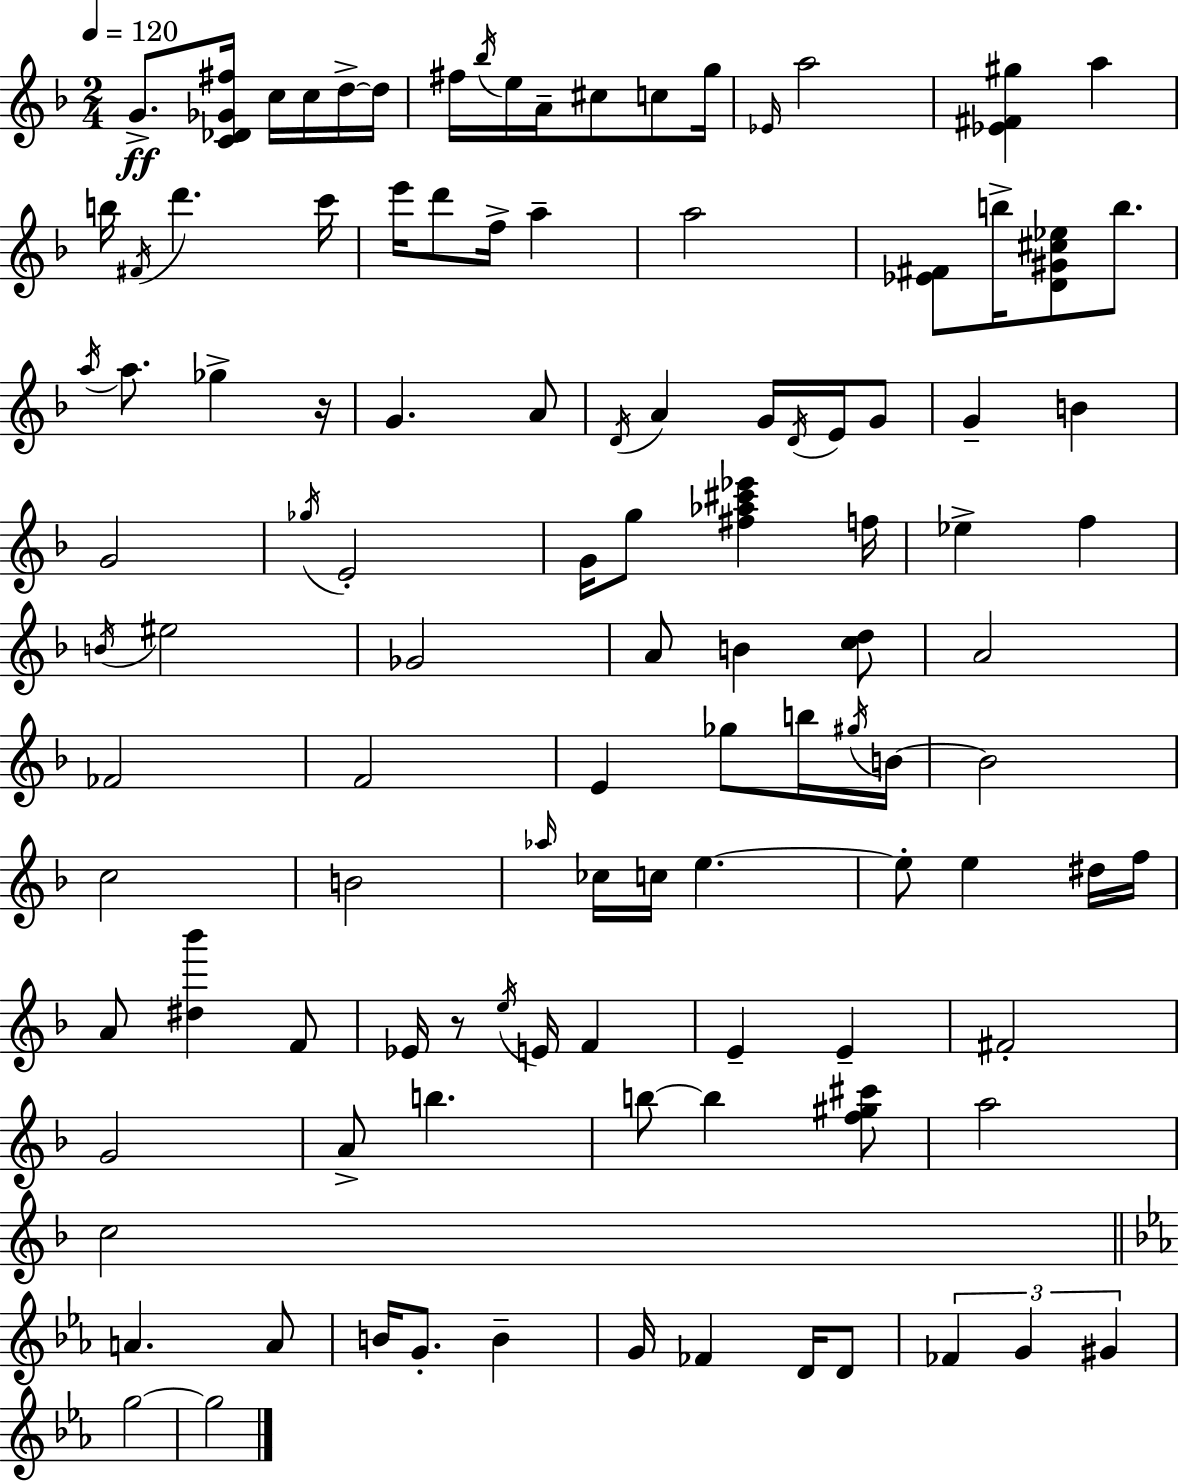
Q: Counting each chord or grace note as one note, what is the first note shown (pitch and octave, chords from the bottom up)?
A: G4